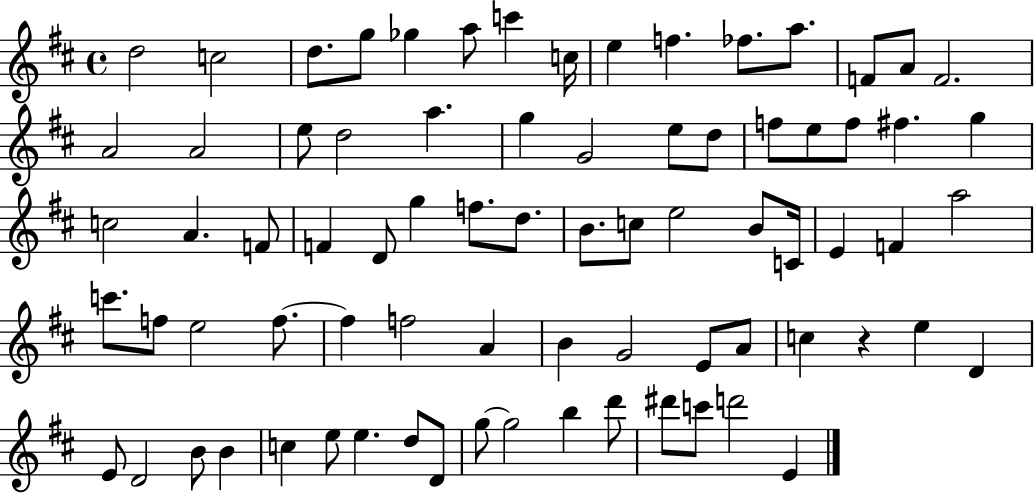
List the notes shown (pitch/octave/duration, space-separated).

D5/h C5/h D5/e. G5/e Gb5/q A5/e C6/q C5/s E5/q F5/q. Fb5/e. A5/e. F4/e A4/e F4/h. A4/h A4/h E5/e D5/h A5/q. G5/q G4/h E5/e D5/e F5/e E5/e F5/e F#5/q. G5/q C5/h A4/q. F4/e F4/q D4/e G5/q F5/e. D5/e. B4/e. C5/e E5/h B4/e C4/s E4/q F4/q A5/h C6/e. F5/e E5/h F5/e. F5/q F5/h A4/q B4/q G4/h E4/e A4/e C5/q R/q E5/q D4/q E4/e D4/h B4/e B4/q C5/q E5/e E5/q. D5/e D4/e G5/e G5/h B5/q D6/e D#6/e C6/e D6/h E4/q